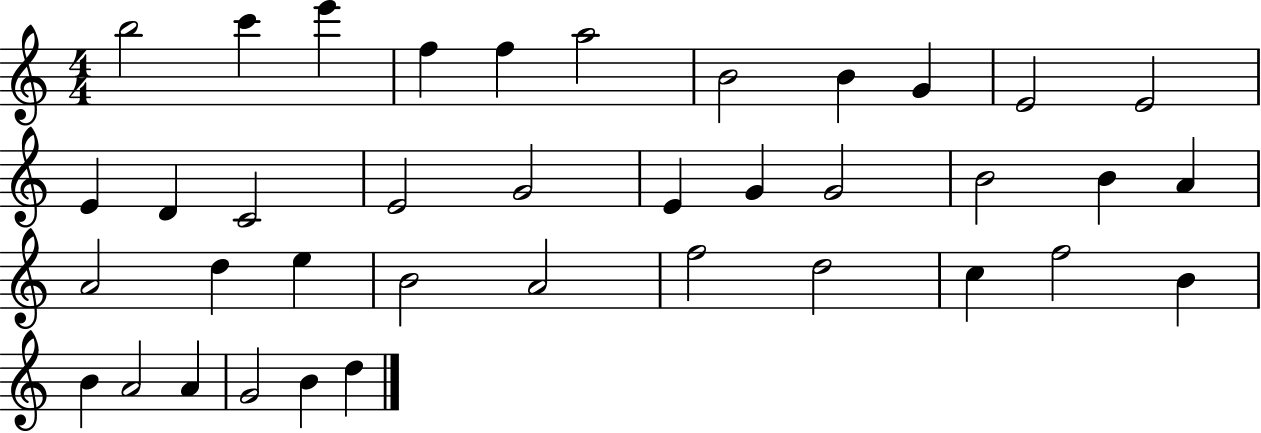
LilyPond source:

{
  \clef treble
  \numericTimeSignature
  \time 4/4
  \key c \major
  b''2 c'''4 e'''4 | f''4 f''4 a''2 | b'2 b'4 g'4 | e'2 e'2 | \break e'4 d'4 c'2 | e'2 g'2 | e'4 g'4 g'2 | b'2 b'4 a'4 | \break a'2 d''4 e''4 | b'2 a'2 | f''2 d''2 | c''4 f''2 b'4 | \break b'4 a'2 a'4 | g'2 b'4 d''4 | \bar "|."
}